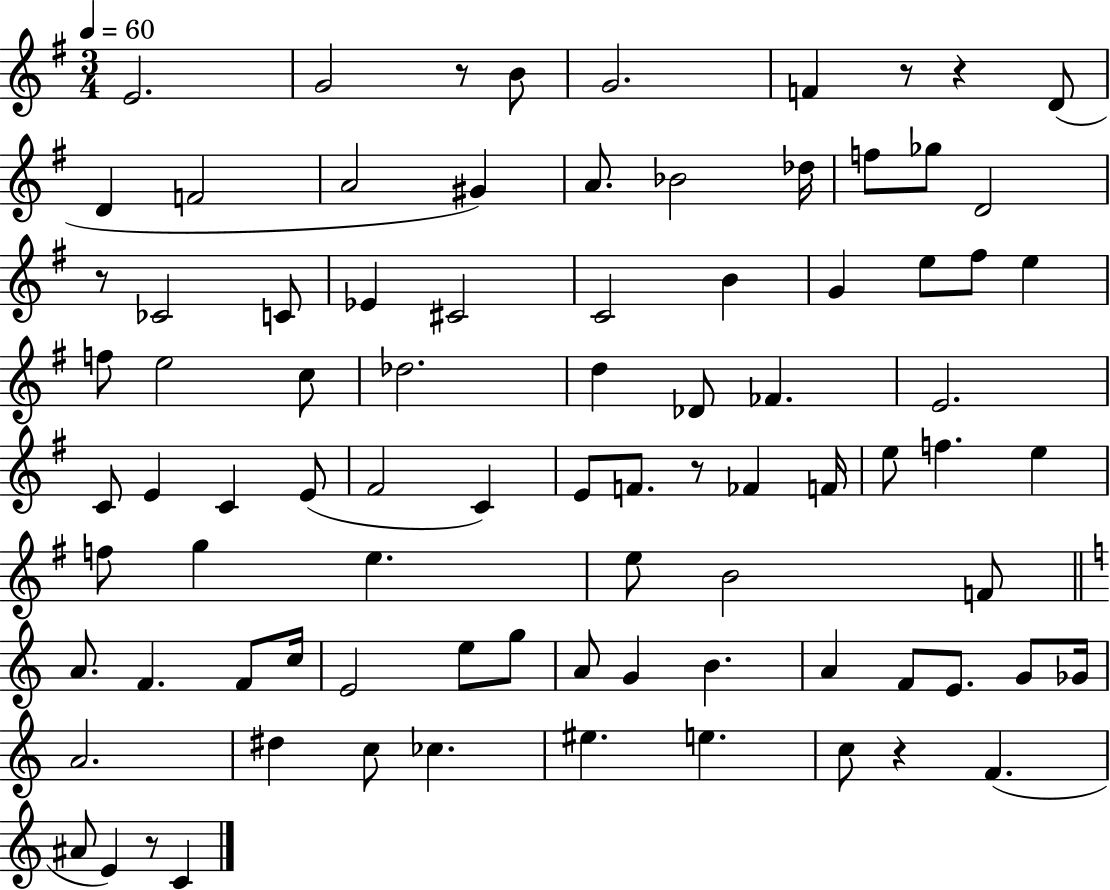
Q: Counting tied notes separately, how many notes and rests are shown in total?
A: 86